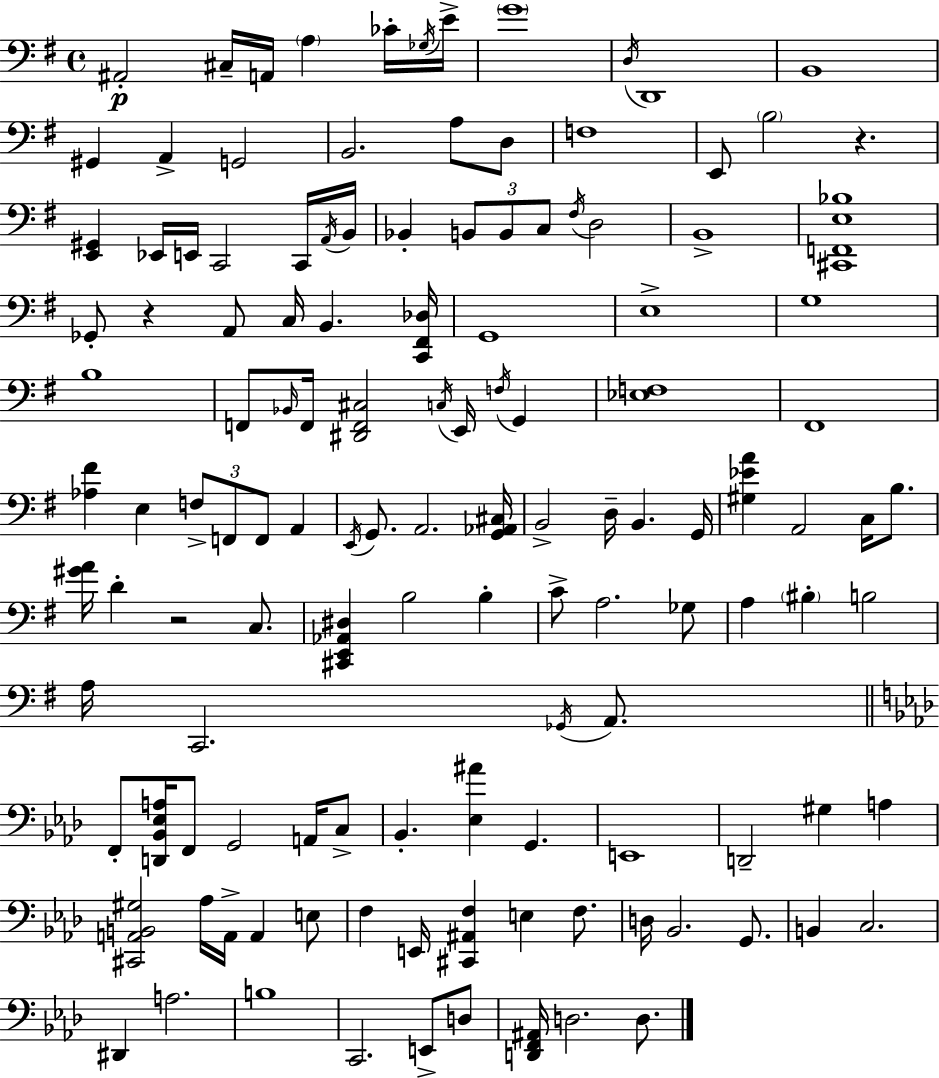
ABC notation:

X:1
T:
M:C
L:1/8
K:Em clef=bass
!p!.^A,,4 !tenuto!^C,/2 =A,,/2 =A,2 ._C/2 {/_G,/2} !accent!E/2 | G8 | {/D,/2} D,,8 | B,,8 |
^G,,2 !accent!A,,2 =G,,4 | B,,6 A, D, | =F,8 | E,, B,4 z3 |
[E,,^G,,]2 _E,,/2 =E,,/2 C,,4 C,,/2 {/A,,/2} B,,/2 | ._B,,2 (3=B,, =B,, C, {/F,/2} D,4 | !accent!B,,8 | [^C,,=F,,E,_B,]8 |
._G,, z2 A,, C,/2 B,,3 [C,,F,,_D,]/2 | G,,8 | !accent!E,8 | G,8 |
B,8 | =F,, {_B,,/2} =F,,/2 [^D,,=F,,^C,]4 {/=C,/2} E,,/2 {/=F,/2} G,,2 | [_E,=F,]8 | F,,8 |
[_A,F]2 E,2 (3!accent!=F, =F,, =F,, =A,,2 | {/E,,/2} G,,3/2 A,,6 [G,,_A,,^C,]/2 | !accent!B,,4 !tenuto!D,/2 B,,3 G,,/2 | [^G,_EA]2 A,,4 C,/2 B,3/2 |
[^GA]/2 .D2 z4 C,3/2 | [^C,,E,,_A,,^D,]2 B,4 .B,2 | !accent!C A,6 _G, | A,2 .^B,2 =B,4 |
A,/2 C,,6 {/_G,,/2} A,,3/2 ||
K:Ab clef=bass
.F,, [=D,,B,,E,=A,]/2 F,, G,,4 =A,,/2 !accent!C, | .B,,3 [E,^A]2 G,,3 | =E,,8 | !tenuto!=D,,4 ^G,2 =A,2 |
[^C,,=A,,=B,,^G,]4 _A,/2 !accent!=A,,/2 =A,,2 =E, | F,2 =E,,/2 [^C,,^A,,F,]2 =E,2 F,3/2 | =D,/2 B,,6 G,,3/2 | =B,,2 C,6 |
^D,,2 =A,6 | =B,8 | C,,6 !accent!=E,, =D, | [=D,,F,,^A,,]/2 =D,6 =D,3/2 |]